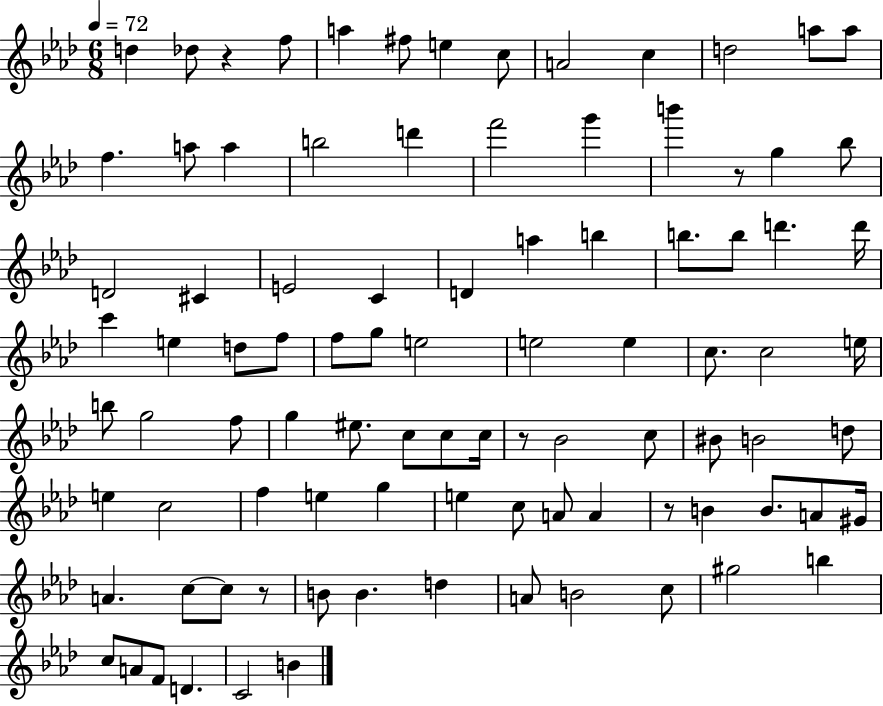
D5/q Db5/e R/q F5/e A5/q F#5/e E5/q C5/e A4/h C5/q D5/h A5/e A5/e F5/q. A5/e A5/q B5/h D6/q F6/h G6/q B6/q R/e G5/q Bb5/e D4/h C#4/q E4/h C4/q D4/q A5/q B5/q B5/e. B5/e D6/q. D6/s C6/q E5/q D5/e F5/e F5/e G5/e E5/h E5/h E5/q C5/e. C5/h E5/s B5/e G5/h F5/e G5/q E#5/e. C5/e C5/e C5/s R/e Bb4/h C5/e B#4/e B4/h D5/e E5/q C5/h F5/q E5/q G5/q E5/q C5/e A4/e A4/q R/e B4/q B4/e. A4/e G#4/s A4/q. C5/e C5/e R/e B4/e B4/q. D5/q A4/e B4/h C5/e G#5/h B5/q C5/e A4/e F4/e D4/q. C4/h B4/q